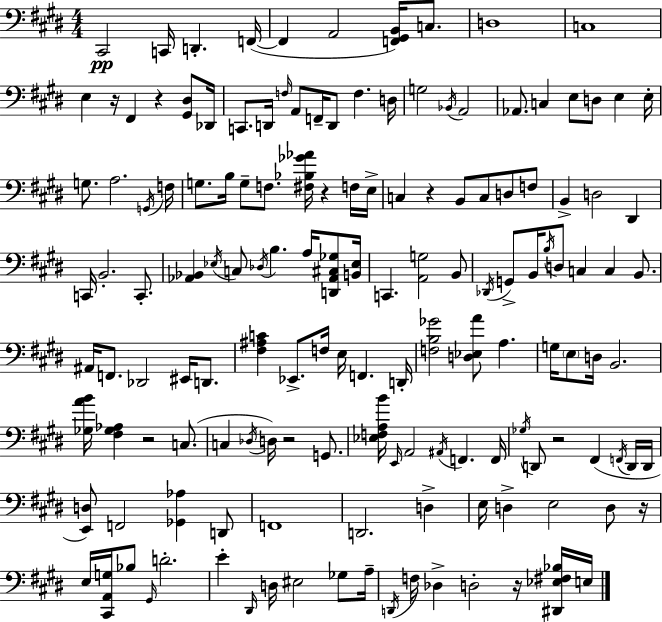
X:1
T:
M:4/4
L:1/8
K:E clef=bass
!pp!C,,4 =C,,/2 .=D,,3 (=F,,/2- | =F,,2 A,,4 [=F,,G,,B,,]/2) =C,3/2 | =D,8 | =C,8 |
E,2 z/2 F,,2 z2 [G,,D,] _D,,/2 | =C,,3/2 =D,,/2 {=F,/2} A,, !tenuto!=F,,/2 =D,, =F,3 =D,/2 | =G,4 {/_B,,/2} A,,4 | _A,,3/2 =C,2 E, =D, E,2 .E,/2 |
=G,3/2 A,6 {/=G,,/2} =F,/2 | =G,3/2 B,/2 !tenuto!=G, =F,3/2 [^F,_B,_G_A]/2 z2 =F,/2 !accent!E,/2 | =C,2 z2 B,, =C, =D, =F, | !accent!B,,2 =D,4 ^D,,2 |
=C,,/2 .B,,6 .=C,,3/2 | [_A,,_B,,]2 {/_E,/2} =C, {/_D,/2} =B,3 =A,/2 [=D,,_A,,^C,_G,] [=B,,_E,]/2 | =C,,3 [A,,=G,]4 B,, | {/_D,,/2} !accent!=G,, B,,/2 {/B,/2} =D, =C,2 =C,2 B,,3/2 |
^A,,/2 =F,,3/2 _D,,4 ^E,,/2 =D,,3/2 | [F,^A,=C]2 !accent!_E,,3/2 =F,/2 =E,/2 =F,,3 .=D,,/2 | [=F,B,_G]4 [=D,_E,A] A,3 | =G,/2 E, =D,/2 B,,6 |
[_G,AB]/2 [F,_G,_A,]2 z4 (=C,3/2 | =C,2 {/_D,/2} =D,/2) z4 =G,,3/2 | [_E,=F,A,B]/2 {=E,,/2} A,,4 {/^A,,/2} =F,,3 =F,,/2 | {/_G,/2} =D,, z4 (F,,2 {/=F,,/2} =D,,/2 =D,,/2 |
[E,,=D,]) =F,,4 [_G,,_A,]2 =D,, | =F,,8 | =D,,6 !accent!=D,2 | E,/2 !accent!=D,2 E,4 =D, z/2 |
E,/2 [C,,A,,=G,]/2 _B, {^G,,/2} .=D6 | .E2 {D,,/2} =D,/2 ^E,4 _G, !tenuto!A,/2 | {/=D,,/2} =F,/2 !accent!_D,2 .=D,4 z/2 [^D,,_E,^F,_B,]/2 =E,/2 |]